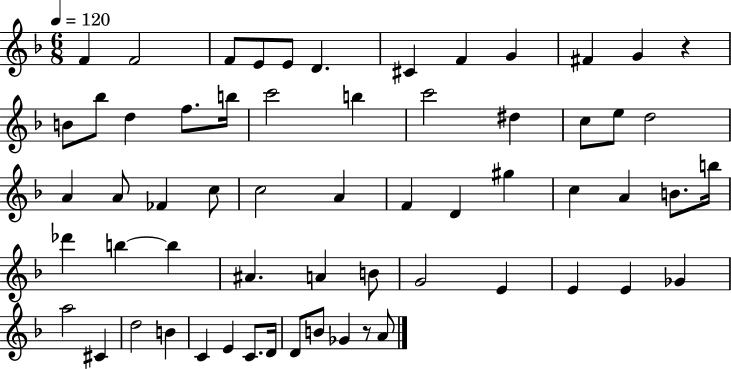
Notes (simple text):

F4/q F4/h F4/e E4/e E4/e D4/q. C#4/q F4/q G4/q F#4/q G4/q R/q B4/e Bb5/e D5/q F5/e. B5/s C6/h B5/q C6/h D#5/q C5/e E5/e D5/h A4/q A4/e Fb4/q C5/e C5/h A4/q F4/q D4/q G#5/q C5/q A4/q B4/e. B5/s Db6/q B5/q B5/q A#4/q. A4/q B4/e G4/h E4/q E4/q E4/q Gb4/q A5/h C#4/q D5/h B4/q C4/q E4/q C4/e. D4/s D4/e B4/e Gb4/q R/e A4/e